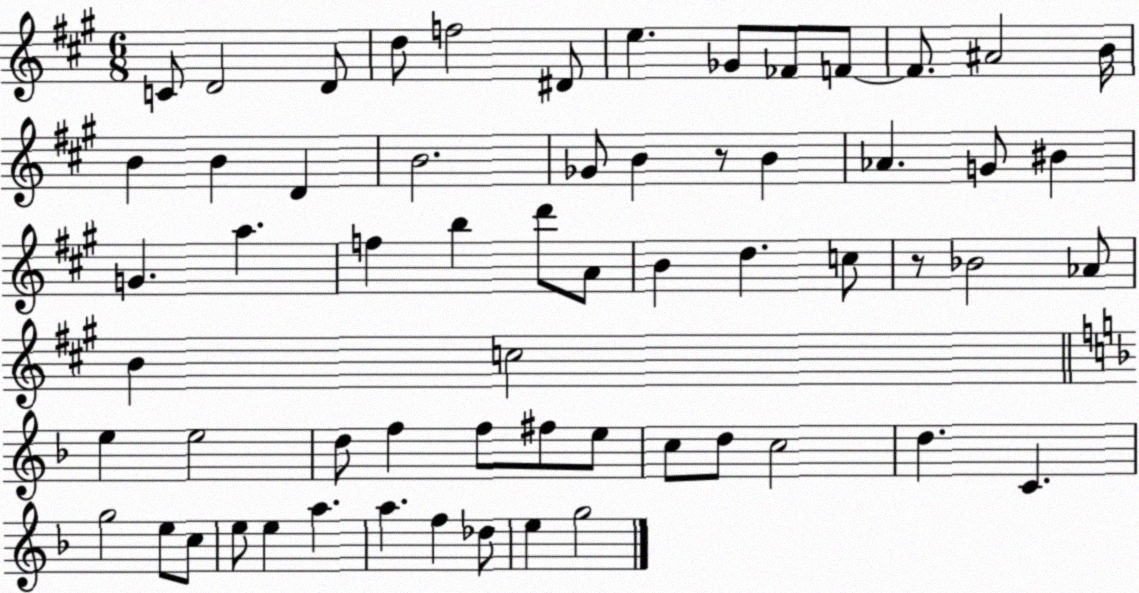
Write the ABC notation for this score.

X:1
T:
M:6/8
L:1/8
K:A
=C D4 D | d =f4 ^D | e3 _G _F =F- | =F3/2 ^A4 B/2 |
B2 B2 D2 | B6 | _G B2 z B2 | _A3 =G ^B2 |
=G3 a3 | =f2 b2 d' A | B2 d3 =c | z _B4 _A |
B2 =c4 ||
K:F
e2 e4 | d f2 f ^f e | c d c4 | d3 C3 |
g4 e c | e e2 a3 | a3 f2 _d | e2 g4 |]